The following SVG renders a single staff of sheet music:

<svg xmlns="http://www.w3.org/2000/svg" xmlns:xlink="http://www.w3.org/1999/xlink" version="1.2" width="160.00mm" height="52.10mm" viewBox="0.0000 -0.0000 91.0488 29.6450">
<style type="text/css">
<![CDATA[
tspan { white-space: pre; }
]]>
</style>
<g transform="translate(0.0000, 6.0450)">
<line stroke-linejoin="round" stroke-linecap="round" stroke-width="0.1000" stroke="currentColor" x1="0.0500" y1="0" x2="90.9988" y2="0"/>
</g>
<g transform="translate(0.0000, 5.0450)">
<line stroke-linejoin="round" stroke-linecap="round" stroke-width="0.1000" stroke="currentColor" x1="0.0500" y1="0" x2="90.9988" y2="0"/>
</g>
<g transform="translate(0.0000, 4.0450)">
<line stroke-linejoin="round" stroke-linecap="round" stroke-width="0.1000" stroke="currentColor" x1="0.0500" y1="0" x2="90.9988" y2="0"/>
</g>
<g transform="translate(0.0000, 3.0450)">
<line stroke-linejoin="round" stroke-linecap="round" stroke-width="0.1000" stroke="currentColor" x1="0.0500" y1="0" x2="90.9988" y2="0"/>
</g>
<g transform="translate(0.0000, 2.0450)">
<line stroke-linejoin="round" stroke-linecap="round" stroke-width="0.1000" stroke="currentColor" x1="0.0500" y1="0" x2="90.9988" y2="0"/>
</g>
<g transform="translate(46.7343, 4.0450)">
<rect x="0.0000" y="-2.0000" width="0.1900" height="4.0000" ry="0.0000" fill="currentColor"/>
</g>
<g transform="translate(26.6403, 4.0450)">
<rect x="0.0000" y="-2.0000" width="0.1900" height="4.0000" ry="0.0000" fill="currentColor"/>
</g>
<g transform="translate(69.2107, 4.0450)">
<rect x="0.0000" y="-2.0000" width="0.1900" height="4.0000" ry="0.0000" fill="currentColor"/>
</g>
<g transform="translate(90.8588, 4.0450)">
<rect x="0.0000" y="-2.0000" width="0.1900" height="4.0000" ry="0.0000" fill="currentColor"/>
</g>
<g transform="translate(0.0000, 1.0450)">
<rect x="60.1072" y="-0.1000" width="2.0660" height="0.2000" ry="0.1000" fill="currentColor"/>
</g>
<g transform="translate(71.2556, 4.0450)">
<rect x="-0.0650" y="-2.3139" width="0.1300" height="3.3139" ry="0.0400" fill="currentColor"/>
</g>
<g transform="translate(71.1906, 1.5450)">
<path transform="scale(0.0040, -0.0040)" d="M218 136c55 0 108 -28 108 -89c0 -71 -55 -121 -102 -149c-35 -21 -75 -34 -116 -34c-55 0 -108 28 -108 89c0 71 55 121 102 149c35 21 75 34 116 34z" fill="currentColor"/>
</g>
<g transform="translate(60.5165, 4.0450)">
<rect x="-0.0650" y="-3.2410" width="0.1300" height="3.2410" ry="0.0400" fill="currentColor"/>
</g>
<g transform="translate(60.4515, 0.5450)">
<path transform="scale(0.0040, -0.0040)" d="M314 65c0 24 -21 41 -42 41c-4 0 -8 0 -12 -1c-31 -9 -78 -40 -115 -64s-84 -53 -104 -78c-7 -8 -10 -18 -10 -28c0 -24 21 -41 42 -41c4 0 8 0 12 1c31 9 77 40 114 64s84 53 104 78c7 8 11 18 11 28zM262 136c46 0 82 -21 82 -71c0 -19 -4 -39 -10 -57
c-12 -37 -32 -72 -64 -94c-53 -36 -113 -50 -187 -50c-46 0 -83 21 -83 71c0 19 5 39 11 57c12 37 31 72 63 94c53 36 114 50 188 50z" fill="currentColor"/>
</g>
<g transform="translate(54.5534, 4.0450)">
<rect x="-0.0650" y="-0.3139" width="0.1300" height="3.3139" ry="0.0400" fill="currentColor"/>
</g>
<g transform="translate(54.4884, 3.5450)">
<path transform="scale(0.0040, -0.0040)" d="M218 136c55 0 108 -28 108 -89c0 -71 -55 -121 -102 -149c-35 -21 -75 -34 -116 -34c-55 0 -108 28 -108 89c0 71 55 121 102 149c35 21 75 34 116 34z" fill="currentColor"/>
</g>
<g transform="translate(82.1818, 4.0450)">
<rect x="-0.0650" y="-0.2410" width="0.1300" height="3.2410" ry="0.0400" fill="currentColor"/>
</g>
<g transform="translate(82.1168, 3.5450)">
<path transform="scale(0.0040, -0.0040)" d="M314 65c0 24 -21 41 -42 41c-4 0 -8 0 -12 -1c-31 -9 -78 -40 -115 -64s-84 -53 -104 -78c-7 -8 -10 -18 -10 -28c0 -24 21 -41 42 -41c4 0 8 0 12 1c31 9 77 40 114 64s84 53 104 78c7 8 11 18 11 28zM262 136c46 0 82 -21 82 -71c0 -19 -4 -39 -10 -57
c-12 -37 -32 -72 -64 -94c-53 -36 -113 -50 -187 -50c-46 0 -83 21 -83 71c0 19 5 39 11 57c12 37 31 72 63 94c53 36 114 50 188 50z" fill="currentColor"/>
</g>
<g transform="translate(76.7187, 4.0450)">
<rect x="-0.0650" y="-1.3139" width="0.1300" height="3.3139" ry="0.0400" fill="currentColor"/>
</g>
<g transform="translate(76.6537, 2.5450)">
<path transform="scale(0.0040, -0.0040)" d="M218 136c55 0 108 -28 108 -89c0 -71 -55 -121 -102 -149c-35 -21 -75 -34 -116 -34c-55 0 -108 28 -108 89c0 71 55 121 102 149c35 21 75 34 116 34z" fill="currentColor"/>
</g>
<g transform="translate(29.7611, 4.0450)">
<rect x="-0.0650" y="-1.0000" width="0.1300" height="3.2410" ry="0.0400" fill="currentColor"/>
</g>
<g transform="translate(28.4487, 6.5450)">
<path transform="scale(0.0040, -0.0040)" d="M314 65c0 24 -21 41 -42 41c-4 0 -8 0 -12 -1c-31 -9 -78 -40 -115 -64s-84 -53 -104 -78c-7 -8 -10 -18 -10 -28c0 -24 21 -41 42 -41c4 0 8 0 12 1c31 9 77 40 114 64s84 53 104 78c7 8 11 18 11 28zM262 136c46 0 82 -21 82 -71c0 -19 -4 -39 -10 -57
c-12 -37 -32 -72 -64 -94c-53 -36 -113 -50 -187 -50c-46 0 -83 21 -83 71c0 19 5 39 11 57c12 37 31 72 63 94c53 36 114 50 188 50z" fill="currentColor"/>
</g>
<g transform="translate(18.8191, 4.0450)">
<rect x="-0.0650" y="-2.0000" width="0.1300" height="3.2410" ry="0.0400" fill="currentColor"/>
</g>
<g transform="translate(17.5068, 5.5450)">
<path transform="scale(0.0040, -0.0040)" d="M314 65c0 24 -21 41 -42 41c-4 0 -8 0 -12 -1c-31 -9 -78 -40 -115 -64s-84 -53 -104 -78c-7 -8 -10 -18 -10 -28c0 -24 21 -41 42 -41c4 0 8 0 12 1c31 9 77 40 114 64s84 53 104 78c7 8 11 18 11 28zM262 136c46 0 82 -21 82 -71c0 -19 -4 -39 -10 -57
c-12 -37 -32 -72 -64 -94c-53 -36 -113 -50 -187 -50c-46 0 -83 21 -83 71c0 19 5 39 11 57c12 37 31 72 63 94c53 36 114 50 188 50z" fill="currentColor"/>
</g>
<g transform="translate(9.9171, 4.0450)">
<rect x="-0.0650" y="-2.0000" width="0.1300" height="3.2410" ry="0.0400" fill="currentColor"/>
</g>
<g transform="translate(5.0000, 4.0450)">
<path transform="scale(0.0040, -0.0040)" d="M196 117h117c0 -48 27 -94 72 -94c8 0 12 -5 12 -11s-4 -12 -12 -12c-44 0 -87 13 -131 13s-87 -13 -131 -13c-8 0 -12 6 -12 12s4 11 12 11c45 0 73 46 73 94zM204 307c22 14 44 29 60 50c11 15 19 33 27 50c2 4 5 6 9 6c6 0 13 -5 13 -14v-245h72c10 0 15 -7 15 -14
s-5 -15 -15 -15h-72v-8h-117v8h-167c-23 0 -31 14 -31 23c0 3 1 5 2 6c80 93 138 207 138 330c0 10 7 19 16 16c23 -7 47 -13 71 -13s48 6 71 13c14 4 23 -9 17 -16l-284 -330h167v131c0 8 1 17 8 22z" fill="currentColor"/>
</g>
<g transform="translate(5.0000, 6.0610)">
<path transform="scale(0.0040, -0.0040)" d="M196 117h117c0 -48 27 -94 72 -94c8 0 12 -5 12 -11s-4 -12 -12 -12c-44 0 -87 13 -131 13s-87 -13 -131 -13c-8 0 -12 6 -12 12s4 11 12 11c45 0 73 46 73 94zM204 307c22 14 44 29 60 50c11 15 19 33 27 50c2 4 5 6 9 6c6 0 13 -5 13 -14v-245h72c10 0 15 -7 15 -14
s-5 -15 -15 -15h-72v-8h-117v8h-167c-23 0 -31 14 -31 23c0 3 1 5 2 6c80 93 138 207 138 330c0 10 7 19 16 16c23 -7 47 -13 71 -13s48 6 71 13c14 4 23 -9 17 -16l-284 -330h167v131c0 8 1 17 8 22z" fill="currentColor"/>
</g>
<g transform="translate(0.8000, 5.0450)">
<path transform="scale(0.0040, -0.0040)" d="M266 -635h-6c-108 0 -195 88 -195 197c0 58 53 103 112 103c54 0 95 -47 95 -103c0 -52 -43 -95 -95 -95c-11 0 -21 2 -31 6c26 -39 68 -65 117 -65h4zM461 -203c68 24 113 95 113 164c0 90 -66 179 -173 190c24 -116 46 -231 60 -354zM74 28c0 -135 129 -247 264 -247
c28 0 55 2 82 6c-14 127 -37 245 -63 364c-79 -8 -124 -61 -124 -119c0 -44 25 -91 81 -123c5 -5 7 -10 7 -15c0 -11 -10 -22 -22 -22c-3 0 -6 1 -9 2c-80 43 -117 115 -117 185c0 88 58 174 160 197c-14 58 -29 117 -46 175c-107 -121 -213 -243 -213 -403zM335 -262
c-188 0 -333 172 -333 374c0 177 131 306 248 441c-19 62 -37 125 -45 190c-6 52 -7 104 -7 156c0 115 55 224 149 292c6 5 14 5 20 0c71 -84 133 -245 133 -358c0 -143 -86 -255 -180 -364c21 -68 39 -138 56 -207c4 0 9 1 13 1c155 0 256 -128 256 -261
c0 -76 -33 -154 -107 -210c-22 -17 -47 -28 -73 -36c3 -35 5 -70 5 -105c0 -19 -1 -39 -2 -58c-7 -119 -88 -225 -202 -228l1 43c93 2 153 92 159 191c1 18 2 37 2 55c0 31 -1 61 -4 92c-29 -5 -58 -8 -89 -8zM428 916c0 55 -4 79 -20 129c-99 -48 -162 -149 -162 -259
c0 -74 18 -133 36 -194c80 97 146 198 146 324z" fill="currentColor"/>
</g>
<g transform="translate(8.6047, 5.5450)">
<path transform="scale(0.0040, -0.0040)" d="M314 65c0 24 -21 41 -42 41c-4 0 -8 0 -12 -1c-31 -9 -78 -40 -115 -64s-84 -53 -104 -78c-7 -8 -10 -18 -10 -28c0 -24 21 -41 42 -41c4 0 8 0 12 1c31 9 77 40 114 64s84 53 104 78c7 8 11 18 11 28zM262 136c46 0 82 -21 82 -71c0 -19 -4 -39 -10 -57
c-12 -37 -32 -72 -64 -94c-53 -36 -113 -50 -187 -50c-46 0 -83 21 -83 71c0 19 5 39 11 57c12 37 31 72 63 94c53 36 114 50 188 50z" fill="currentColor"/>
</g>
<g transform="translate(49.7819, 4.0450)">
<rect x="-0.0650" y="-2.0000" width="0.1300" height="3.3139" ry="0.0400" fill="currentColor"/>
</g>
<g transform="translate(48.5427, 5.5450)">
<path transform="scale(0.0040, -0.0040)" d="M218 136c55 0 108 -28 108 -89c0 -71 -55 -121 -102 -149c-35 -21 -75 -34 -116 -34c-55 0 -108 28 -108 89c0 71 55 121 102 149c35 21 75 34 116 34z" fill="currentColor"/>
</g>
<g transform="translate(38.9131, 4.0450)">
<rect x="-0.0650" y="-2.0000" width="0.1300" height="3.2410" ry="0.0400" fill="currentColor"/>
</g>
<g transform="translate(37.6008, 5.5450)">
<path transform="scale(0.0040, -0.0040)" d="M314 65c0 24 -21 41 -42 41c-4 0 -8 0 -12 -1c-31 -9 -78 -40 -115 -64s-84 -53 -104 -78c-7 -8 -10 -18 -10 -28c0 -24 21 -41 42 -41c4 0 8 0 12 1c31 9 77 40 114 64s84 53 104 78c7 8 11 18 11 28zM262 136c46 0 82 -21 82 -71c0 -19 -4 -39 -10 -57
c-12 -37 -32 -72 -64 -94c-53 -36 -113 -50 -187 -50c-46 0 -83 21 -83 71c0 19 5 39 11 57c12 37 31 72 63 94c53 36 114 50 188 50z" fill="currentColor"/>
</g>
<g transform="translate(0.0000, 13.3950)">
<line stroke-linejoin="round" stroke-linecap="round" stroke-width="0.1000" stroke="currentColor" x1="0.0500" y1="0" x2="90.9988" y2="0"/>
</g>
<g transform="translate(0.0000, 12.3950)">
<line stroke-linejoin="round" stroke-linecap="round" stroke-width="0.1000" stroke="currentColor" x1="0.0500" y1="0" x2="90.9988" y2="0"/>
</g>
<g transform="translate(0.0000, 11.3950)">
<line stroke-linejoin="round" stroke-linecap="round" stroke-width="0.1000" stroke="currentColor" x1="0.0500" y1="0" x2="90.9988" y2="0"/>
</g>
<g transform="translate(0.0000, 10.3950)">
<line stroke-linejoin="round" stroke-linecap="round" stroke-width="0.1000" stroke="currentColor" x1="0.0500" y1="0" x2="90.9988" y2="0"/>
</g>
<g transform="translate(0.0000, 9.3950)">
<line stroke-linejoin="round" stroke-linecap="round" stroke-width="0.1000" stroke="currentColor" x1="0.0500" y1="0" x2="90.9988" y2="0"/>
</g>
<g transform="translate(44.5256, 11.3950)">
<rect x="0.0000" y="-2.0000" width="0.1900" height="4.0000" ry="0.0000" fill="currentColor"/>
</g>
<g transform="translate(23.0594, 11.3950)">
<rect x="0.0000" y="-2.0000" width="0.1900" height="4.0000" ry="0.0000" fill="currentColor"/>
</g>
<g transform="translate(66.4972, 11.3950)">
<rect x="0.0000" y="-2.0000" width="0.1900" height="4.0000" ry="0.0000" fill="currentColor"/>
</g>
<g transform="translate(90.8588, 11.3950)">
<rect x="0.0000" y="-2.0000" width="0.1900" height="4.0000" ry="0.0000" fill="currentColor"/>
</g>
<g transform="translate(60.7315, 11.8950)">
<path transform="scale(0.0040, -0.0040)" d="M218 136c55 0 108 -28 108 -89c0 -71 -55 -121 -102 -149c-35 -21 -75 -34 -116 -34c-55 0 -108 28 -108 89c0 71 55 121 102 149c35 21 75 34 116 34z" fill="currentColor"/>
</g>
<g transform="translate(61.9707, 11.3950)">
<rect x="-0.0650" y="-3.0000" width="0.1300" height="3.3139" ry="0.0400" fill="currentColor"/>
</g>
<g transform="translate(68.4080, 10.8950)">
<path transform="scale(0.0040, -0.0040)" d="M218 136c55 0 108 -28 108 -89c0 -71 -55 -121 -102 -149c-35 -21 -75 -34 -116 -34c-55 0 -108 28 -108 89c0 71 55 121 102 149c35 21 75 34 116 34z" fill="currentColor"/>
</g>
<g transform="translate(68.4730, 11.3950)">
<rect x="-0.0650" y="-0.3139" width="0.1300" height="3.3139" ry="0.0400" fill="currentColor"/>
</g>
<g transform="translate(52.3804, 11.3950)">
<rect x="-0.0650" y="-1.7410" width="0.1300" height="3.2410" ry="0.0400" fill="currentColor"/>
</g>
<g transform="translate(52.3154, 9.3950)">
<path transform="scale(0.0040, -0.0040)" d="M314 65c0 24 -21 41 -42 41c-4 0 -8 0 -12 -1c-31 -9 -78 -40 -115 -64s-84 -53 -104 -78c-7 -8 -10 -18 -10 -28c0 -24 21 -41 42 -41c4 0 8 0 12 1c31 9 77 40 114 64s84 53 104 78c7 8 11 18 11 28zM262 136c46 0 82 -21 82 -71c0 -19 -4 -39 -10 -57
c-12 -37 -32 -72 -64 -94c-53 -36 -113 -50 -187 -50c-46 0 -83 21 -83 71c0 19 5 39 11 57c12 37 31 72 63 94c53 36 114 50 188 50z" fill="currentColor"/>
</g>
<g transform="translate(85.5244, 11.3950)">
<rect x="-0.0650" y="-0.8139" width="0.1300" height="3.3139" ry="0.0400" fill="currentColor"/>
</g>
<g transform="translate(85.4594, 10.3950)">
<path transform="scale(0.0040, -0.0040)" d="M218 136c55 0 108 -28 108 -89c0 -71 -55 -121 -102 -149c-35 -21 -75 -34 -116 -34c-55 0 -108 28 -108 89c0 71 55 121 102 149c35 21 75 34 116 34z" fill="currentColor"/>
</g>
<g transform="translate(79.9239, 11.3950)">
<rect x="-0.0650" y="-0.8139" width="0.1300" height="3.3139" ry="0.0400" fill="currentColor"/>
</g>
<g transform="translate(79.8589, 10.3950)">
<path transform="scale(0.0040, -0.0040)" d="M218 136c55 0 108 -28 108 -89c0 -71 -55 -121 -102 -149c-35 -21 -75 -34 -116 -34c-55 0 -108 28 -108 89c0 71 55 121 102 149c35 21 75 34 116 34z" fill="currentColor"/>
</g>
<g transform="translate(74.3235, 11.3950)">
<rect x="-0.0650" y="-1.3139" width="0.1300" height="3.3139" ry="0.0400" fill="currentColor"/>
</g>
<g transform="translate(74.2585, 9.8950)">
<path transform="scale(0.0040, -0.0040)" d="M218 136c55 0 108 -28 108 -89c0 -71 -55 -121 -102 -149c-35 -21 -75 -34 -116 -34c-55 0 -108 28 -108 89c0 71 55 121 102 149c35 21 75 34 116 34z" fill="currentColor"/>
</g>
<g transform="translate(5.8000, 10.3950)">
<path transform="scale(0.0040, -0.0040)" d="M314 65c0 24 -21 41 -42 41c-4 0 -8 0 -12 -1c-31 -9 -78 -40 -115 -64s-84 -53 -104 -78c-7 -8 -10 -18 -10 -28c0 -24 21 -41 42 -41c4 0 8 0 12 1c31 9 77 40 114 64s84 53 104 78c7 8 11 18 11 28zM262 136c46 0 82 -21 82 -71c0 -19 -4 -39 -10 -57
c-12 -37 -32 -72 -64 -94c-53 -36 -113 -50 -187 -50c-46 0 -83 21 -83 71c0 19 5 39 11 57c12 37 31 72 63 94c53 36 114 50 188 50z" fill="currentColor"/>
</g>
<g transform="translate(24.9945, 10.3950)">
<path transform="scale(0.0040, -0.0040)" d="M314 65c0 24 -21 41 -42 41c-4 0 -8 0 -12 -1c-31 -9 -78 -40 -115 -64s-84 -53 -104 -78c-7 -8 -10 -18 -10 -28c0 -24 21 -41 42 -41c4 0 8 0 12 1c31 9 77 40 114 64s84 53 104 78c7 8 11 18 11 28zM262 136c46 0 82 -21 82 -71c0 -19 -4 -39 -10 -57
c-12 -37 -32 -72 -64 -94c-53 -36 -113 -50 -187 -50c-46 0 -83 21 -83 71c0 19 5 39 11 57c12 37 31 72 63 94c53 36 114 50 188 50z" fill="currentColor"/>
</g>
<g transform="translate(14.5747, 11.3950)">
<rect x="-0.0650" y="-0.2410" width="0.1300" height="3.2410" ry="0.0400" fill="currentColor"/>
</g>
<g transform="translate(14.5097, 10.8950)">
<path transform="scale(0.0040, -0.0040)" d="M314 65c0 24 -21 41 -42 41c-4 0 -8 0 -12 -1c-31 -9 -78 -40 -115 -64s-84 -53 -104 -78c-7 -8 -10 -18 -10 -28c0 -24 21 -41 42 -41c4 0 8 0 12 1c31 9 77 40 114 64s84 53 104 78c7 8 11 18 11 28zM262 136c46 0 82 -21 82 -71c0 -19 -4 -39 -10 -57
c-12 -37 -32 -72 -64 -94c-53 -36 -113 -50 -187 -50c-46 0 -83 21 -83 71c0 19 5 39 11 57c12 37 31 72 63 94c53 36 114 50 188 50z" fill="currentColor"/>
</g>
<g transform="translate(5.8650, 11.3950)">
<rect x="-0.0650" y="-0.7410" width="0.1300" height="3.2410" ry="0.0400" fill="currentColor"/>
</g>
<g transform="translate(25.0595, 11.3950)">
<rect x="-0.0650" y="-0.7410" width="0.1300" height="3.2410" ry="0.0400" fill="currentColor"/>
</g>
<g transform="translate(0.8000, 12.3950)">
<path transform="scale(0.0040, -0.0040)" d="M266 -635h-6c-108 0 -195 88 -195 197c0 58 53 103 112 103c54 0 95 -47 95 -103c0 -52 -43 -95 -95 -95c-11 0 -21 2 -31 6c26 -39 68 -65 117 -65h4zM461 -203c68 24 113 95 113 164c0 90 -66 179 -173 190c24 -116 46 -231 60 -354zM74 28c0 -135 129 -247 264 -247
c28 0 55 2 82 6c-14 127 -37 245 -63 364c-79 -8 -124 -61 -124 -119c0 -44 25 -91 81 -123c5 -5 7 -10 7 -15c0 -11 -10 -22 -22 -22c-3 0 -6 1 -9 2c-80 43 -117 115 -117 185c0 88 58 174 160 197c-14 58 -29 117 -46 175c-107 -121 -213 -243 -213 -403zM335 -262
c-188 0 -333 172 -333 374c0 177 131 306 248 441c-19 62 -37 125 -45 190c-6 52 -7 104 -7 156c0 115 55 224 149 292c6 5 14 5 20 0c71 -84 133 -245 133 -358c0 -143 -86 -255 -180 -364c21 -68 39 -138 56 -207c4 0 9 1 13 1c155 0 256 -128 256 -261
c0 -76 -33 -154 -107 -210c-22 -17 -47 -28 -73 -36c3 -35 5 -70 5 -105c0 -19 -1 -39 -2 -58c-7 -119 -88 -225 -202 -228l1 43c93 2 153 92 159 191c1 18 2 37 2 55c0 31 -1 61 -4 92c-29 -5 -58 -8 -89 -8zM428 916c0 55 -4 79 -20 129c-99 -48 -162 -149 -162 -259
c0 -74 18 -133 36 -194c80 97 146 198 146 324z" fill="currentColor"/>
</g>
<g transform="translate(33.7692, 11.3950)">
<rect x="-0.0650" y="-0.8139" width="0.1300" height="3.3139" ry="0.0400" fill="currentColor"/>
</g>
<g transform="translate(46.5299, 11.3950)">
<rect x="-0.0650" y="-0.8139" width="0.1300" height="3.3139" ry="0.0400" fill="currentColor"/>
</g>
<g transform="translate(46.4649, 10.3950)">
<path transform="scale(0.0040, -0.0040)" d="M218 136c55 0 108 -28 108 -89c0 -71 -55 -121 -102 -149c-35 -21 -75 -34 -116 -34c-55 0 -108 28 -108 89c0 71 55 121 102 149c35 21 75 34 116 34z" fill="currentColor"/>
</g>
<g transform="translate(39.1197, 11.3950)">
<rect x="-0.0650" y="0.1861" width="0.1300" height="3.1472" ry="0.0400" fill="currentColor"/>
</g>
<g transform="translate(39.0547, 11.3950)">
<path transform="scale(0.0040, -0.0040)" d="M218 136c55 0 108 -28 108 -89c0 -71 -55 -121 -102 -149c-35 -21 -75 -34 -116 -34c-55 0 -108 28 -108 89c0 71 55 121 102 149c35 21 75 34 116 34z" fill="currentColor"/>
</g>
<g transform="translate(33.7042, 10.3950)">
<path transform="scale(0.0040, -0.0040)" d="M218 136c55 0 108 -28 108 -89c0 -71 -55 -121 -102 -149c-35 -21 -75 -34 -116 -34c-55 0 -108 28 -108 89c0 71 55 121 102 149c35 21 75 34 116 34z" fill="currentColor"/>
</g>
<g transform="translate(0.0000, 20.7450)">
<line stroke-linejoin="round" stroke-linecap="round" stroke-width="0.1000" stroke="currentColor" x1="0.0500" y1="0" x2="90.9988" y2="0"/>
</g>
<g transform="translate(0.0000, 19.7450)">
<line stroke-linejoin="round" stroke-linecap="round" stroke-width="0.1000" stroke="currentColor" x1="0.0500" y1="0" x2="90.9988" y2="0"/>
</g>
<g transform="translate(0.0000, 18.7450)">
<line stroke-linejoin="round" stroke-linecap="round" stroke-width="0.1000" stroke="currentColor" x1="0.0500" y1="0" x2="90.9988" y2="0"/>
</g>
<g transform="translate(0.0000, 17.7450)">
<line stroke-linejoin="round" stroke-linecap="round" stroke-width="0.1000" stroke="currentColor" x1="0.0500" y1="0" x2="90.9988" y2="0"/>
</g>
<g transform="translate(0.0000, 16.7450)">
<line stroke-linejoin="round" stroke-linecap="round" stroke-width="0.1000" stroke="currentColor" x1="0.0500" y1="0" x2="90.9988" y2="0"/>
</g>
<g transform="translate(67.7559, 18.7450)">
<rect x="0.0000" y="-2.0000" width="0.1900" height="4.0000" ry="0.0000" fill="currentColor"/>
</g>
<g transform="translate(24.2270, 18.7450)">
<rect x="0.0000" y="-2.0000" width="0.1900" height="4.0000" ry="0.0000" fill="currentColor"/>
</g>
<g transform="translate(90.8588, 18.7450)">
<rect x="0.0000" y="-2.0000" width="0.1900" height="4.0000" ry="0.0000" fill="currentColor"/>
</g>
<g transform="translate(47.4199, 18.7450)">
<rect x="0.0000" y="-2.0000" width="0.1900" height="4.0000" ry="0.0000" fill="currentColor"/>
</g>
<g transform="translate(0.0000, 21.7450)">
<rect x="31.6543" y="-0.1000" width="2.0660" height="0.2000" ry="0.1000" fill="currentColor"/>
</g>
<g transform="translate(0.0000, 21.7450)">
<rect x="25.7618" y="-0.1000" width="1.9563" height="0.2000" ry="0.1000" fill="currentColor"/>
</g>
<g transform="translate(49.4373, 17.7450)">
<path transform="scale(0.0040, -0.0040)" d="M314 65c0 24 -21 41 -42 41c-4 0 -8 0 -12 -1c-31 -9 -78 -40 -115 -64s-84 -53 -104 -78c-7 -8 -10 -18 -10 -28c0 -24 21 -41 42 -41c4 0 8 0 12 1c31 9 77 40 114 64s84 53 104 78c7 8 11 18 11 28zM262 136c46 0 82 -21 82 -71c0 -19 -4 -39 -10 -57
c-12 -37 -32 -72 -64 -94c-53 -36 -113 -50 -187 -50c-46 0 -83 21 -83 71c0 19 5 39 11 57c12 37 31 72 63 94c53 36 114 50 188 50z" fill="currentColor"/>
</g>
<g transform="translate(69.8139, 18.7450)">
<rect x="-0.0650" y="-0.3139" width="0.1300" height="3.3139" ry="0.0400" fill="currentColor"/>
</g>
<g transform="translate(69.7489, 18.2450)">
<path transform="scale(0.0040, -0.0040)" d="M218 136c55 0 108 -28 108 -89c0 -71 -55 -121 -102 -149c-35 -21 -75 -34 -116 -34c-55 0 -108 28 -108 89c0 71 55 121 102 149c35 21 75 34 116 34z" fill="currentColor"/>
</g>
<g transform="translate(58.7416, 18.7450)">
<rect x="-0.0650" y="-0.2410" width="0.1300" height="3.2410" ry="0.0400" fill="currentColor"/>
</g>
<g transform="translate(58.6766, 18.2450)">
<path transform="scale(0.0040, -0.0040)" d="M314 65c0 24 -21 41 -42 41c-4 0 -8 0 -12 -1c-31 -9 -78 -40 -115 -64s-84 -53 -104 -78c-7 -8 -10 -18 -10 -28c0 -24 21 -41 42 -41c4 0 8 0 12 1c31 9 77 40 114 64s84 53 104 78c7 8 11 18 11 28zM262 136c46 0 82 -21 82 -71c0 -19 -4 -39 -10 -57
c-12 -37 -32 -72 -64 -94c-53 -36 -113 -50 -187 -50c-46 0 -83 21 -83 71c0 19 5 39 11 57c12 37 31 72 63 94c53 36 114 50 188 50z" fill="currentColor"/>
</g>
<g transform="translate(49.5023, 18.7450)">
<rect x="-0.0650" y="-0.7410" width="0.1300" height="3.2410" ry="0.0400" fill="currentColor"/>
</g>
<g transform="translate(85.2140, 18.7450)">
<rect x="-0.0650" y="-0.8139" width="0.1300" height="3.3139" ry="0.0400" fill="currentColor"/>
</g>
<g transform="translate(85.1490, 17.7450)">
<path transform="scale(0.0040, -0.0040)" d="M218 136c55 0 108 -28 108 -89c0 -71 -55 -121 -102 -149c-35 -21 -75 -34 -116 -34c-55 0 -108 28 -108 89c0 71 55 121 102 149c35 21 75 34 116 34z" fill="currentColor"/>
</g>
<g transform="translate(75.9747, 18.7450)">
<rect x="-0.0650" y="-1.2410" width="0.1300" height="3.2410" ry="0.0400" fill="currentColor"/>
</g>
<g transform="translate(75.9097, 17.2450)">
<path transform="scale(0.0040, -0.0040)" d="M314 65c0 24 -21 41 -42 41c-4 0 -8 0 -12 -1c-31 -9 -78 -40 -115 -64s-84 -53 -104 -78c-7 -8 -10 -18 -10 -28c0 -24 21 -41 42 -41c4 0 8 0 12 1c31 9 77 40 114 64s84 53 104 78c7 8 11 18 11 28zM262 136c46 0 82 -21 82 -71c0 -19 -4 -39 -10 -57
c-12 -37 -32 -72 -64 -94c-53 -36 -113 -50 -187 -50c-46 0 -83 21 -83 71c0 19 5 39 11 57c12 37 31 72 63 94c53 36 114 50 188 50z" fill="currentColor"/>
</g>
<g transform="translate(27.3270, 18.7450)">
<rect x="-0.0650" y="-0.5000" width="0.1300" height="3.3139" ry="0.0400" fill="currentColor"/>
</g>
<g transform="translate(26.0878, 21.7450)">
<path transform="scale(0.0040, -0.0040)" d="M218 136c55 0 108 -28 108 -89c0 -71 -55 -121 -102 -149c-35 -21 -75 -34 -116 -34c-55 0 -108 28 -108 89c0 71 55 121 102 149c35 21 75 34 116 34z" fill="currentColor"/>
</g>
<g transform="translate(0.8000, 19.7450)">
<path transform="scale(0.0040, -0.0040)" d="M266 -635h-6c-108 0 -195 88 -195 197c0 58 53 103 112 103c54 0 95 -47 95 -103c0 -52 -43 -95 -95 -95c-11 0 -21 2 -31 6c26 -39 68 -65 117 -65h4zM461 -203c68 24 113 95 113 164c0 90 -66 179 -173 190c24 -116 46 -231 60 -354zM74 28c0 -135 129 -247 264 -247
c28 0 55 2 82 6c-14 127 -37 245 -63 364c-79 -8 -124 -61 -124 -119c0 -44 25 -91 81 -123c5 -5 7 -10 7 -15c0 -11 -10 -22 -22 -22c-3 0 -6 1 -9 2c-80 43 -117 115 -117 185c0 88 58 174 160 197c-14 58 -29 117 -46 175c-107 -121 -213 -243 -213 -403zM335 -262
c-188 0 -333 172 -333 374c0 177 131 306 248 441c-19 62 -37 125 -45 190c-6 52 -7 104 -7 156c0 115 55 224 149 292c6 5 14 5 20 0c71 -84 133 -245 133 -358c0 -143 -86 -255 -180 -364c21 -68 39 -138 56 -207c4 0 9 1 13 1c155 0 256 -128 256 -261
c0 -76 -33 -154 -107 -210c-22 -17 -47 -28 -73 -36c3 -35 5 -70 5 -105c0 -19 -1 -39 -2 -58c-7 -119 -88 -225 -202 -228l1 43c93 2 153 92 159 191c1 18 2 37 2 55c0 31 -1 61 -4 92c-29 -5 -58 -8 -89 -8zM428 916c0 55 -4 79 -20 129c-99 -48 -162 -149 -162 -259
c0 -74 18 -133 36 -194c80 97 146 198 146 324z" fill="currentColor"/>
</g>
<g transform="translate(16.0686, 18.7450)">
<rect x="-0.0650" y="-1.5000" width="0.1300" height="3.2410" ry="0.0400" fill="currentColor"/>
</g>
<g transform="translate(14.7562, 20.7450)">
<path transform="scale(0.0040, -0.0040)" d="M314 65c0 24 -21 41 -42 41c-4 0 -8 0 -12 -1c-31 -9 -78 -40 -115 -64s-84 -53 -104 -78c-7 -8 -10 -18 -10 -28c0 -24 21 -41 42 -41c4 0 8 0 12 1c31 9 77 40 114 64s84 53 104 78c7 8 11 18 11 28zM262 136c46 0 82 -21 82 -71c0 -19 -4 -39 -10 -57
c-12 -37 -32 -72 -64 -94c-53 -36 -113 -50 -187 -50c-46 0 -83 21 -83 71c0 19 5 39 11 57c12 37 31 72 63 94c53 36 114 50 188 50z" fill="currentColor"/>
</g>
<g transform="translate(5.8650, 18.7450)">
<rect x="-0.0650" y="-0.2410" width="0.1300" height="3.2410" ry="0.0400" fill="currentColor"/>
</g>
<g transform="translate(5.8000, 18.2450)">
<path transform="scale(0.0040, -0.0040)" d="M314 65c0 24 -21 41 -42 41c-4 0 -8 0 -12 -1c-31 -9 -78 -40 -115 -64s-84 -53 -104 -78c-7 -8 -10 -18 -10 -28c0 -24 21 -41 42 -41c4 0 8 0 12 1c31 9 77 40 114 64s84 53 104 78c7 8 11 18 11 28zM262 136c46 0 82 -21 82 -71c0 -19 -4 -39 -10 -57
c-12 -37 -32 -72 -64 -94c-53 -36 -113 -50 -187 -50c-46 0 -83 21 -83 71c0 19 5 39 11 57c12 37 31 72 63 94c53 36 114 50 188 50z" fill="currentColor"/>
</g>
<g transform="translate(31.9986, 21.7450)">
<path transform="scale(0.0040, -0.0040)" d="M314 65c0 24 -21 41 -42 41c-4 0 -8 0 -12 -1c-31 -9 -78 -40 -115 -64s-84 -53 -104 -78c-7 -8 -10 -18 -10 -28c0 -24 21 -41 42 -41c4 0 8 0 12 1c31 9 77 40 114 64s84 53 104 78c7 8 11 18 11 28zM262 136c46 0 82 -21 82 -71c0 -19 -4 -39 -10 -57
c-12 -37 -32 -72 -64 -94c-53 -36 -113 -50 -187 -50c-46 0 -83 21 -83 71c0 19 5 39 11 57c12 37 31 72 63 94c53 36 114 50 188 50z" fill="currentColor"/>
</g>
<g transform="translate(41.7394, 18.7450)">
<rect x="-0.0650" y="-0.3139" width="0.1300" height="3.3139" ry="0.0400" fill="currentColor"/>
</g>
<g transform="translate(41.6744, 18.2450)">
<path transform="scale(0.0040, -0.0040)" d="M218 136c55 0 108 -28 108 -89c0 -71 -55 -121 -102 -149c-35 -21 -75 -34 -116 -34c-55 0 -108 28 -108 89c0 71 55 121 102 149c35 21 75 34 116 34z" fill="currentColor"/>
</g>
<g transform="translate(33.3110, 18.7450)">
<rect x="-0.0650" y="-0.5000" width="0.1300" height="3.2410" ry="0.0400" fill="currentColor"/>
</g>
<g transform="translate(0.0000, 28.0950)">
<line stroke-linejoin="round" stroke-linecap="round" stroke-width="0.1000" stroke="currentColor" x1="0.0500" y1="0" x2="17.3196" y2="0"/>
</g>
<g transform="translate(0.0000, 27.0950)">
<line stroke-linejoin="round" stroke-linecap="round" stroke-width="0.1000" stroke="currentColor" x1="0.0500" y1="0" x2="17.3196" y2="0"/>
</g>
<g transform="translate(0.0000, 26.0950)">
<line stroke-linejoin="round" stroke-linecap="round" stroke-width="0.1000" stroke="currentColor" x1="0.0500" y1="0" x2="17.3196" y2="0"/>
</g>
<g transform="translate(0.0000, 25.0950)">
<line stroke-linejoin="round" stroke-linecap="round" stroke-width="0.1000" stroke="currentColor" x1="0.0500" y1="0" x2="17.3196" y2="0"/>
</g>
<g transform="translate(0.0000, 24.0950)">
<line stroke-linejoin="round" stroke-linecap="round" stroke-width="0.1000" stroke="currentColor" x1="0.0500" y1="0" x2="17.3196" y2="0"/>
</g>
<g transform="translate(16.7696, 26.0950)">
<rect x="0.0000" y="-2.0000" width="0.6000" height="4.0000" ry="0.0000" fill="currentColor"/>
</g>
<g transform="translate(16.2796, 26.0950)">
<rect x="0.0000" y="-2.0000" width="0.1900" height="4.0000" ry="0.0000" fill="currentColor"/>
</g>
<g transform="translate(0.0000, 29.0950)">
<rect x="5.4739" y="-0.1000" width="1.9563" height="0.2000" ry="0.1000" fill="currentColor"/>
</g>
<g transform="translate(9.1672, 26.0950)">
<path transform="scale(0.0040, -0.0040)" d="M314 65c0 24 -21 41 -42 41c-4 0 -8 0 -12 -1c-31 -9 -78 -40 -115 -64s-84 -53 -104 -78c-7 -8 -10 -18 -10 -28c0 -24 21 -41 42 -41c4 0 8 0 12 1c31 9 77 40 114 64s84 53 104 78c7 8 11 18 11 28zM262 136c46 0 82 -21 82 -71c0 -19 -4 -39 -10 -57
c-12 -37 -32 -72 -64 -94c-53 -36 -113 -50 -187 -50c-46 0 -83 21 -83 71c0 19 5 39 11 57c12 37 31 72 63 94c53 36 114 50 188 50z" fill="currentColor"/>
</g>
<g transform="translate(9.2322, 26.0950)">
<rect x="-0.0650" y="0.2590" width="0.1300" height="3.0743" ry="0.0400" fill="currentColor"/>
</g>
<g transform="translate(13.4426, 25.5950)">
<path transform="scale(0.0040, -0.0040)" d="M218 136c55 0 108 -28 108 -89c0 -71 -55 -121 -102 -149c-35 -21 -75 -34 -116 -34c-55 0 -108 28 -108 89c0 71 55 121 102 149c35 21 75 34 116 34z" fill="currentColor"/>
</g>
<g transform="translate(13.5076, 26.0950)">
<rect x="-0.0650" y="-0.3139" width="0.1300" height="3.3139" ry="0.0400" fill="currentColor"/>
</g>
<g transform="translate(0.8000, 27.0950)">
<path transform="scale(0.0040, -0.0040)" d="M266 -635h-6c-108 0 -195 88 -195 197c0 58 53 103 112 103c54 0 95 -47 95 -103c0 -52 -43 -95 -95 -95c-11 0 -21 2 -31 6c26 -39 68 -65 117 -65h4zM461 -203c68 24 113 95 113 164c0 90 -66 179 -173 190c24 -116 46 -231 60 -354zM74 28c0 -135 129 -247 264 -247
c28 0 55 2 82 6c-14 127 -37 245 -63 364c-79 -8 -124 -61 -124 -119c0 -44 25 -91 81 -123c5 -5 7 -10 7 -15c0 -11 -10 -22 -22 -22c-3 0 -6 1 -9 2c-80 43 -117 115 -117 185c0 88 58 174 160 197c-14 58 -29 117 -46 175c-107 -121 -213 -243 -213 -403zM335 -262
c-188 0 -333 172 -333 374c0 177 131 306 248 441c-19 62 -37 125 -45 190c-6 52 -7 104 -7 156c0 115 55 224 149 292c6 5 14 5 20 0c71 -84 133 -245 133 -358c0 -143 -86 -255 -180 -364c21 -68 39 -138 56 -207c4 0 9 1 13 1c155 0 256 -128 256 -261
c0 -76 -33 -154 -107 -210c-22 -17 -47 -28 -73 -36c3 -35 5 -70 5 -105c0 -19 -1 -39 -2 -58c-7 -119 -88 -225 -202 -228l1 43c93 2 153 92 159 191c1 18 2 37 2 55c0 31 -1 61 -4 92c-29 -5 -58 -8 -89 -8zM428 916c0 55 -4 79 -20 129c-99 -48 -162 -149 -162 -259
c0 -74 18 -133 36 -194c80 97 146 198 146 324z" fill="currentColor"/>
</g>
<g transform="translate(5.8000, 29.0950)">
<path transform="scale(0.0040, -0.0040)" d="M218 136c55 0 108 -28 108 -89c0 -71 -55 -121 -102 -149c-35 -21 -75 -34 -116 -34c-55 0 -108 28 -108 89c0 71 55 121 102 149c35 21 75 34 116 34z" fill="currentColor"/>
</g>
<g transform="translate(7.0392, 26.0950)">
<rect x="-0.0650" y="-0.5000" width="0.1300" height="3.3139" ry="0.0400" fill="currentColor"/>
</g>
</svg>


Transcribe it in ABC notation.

X:1
T:
M:4/4
L:1/8
K:C
F4 F4 | D4 F4 | F2 c2 b4 | g2 e2 c4 |
d4 c4 | d4 d2 B2 | d2 f4 A2 | c2 e2 d2 d2 |
c4 E4 | C2 C4 c2 | d4 c4 | c2 e4 d2 |
C2 B4 c2 |]